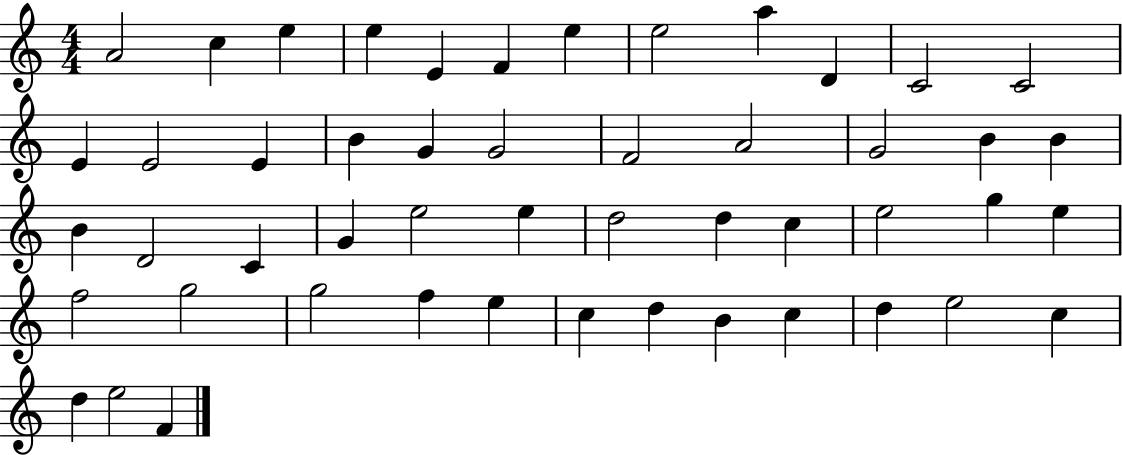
A4/h C5/q E5/q E5/q E4/q F4/q E5/q E5/h A5/q D4/q C4/h C4/h E4/q E4/h E4/q B4/q G4/q G4/h F4/h A4/h G4/h B4/q B4/q B4/q D4/h C4/q G4/q E5/h E5/q D5/h D5/q C5/q E5/h G5/q E5/q F5/h G5/h G5/h F5/q E5/q C5/q D5/q B4/q C5/q D5/q E5/h C5/q D5/q E5/h F4/q